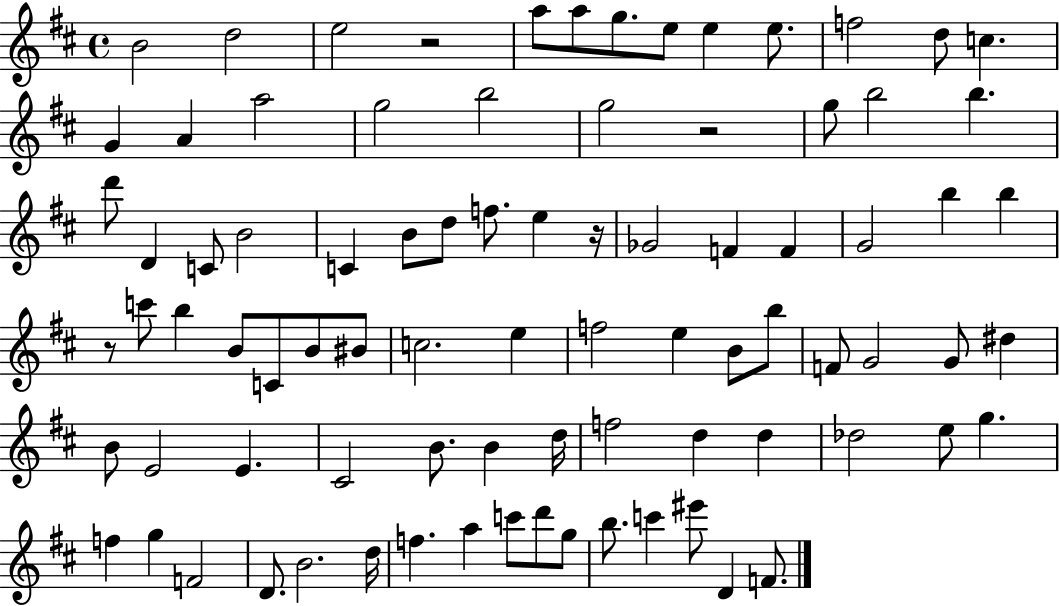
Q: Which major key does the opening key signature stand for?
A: D major